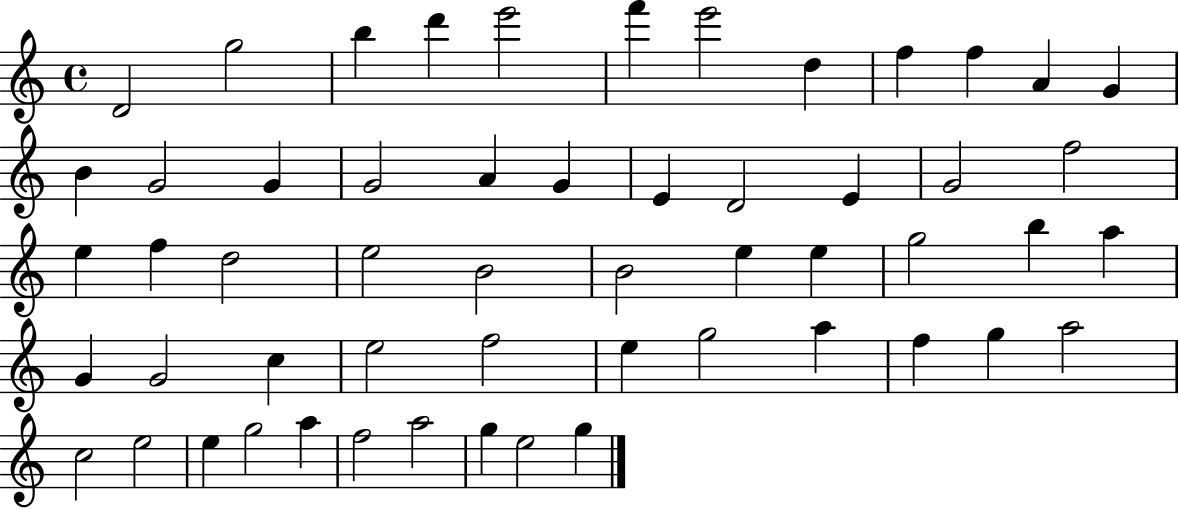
X:1
T:
M:C
L:1/8
K:C
D4 g4 | b2 d'2 e'4 | f'2 e'4 d2 | f2 f2 A2 G2 |
B2 G4 G2 | G4 A2 G2 | E2 D4 E2 | G4 f4 |
e2 f2 d4 | e4 B4 | B4 e2 e2 | g4 b2 a2 |
G2 G4 c2 | e4 f4 | e2 g4 a2 | f2 g2 a4 |
c4 e4 | e2 g4 a2 | f4 a4 | g2 e4 g2 |]